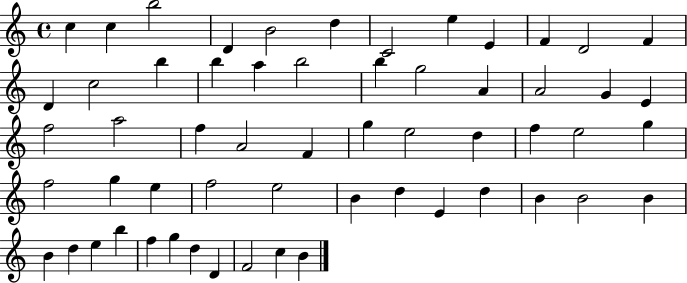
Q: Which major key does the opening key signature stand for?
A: C major